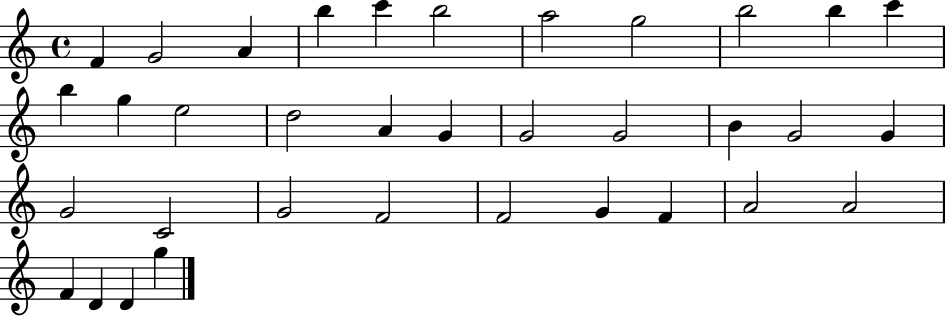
{
  \clef treble
  \time 4/4
  \defaultTimeSignature
  \key c \major
  f'4 g'2 a'4 | b''4 c'''4 b''2 | a''2 g''2 | b''2 b''4 c'''4 | \break b''4 g''4 e''2 | d''2 a'4 g'4 | g'2 g'2 | b'4 g'2 g'4 | \break g'2 c'2 | g'2 f'2 | f'2 g'4 f'4 | a'2 a'2 | \break f'4 d'4 d'4 g''4 | \bar "|."
}